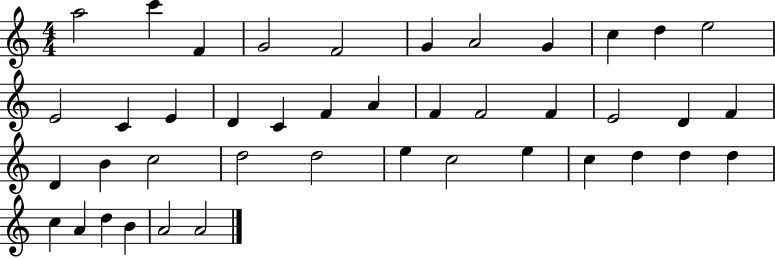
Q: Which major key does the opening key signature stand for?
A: C major